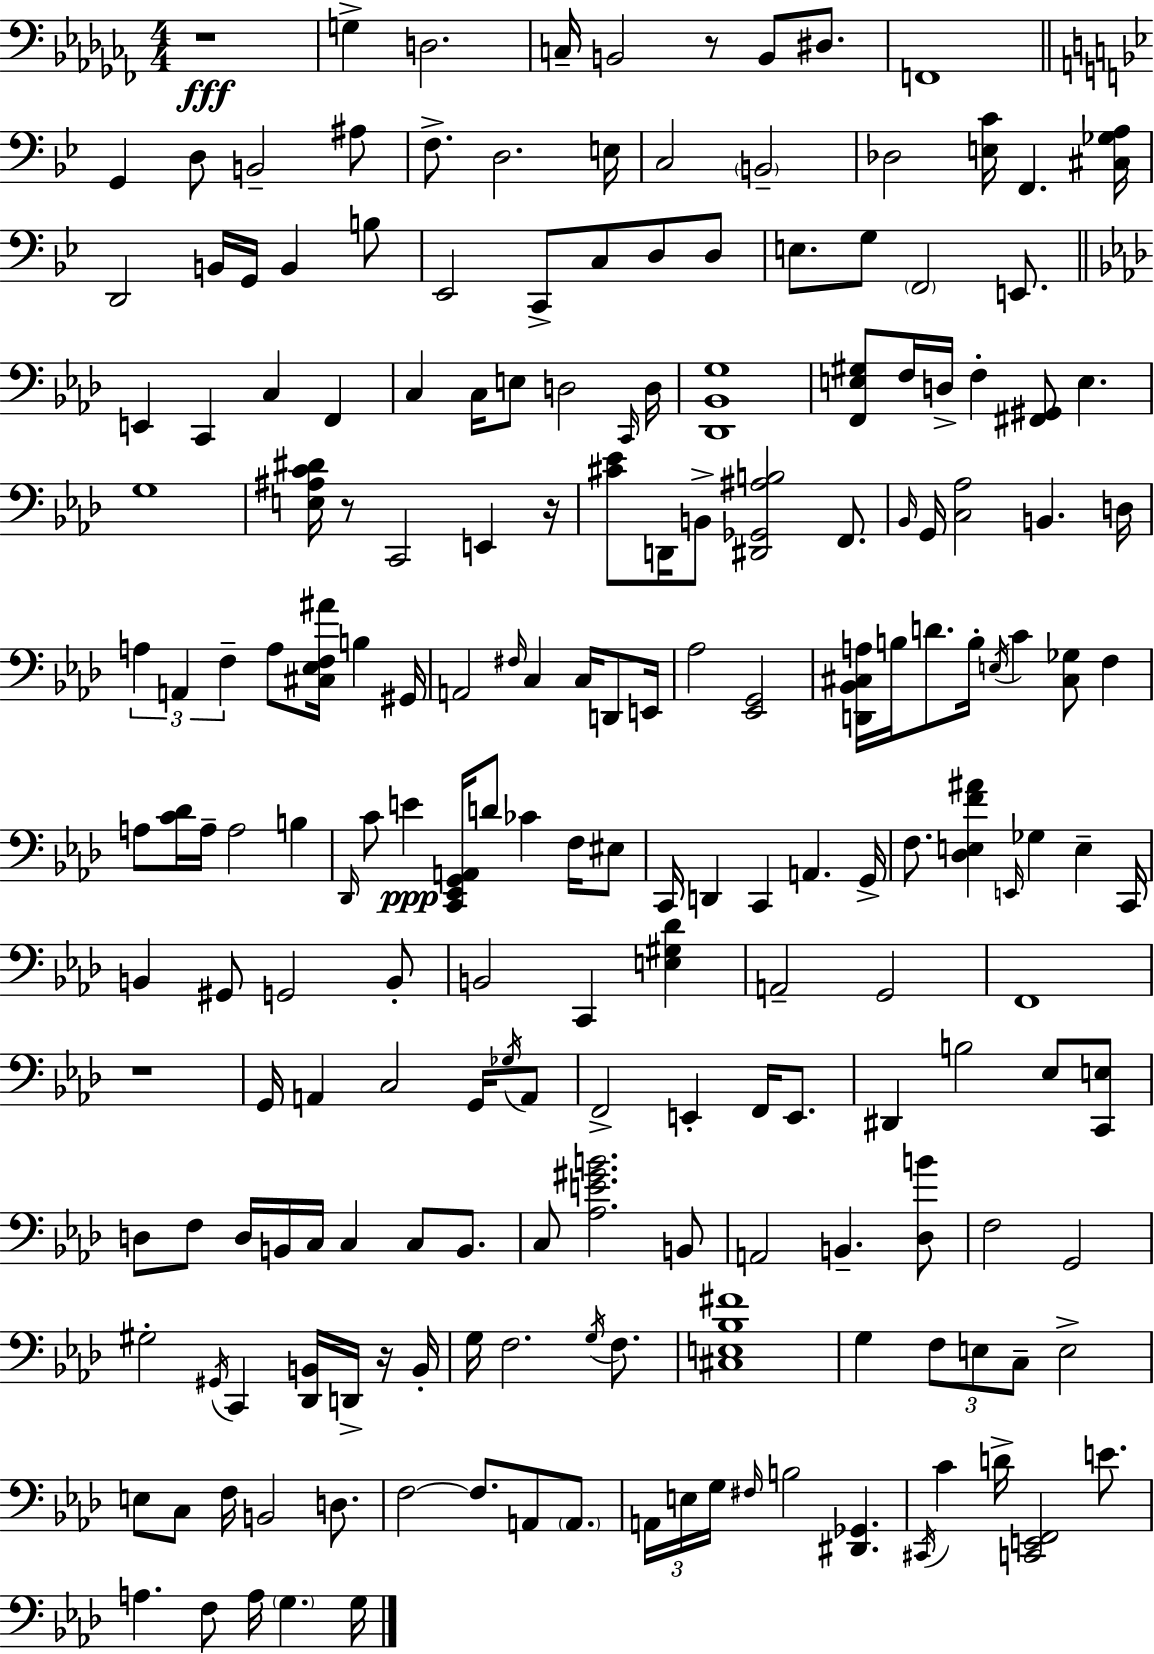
{
  \clef bass
  \numericTimeSignature
  \time 4/4
  \key aes \minor
  r1\fff | g4-> d2. | c16-- b,2 r8 b,8 dis8. | f,1 | \break \bar "||" \break \key bes \major g,4 d8 b,2-- ais8 | f8.-> d2. e16 | c2 \parenthesize b,2-- | des2 <e c'>16 f,4. <cis ges a>16 | \break d,2 b,16 g,16 b,4 b8 | ees,2 c,8-> c8 d8 d8 | e8. g8 \parenthesize f,2 e,8. | \bar "||" \break \key aes \major e,4 c,4 c4 f,4 | c4 c16 e8 d2 \grace { c,16 } d16 | <des, bes, g>1 | <f, e gis>8 f16 d16-> f4-. <fis, gis,>8 e4. | \break g1 | <e ais c' dis'>16 r8 c,2 e,4 r16 | <cis' ees'>8 d,16 b,8-> <dis, ges, ais b>2 f,8. | \grace { bes,16 } g,16 <c aes>2 b,4. d16 | \break \tuplet 3/2 { a4 a,4 f4-- } a8 <cis ees f ais'>16 b4 gis,16 | a,2 \grace { fis16 } c4 c16 d,8 e,16 | aes2 <ees, g,>2 | <d, bes, cis a>16 b16 d'8. b16-. \acciaccatura { e16 } c'4 <cis ges>8 f4 | \break a8 <c' des'>16 a16-- a2 b4 | \grace { des,16 } c'8 e'4\ppp <c, ees, g, a,>16 d'8 ces'4 f16 eis8 | c,16 d,4 c,4 a,4. g,16-> | f8. <des e f' ais'>4 \grace { e,16 } ges4 e4-- c,16 | \break b,4 gis,8 g,2 b,8-. | b,2 c,4 <e gis des'>4 | a,2-- g,2 | f,1 | \break r1 | g,16 a,4 c2 g,16 \acciaccatura { ges16 } a,8 | f,2-> e,4-. f,16 e,8. | dis,4 b2 ees8 <c, e>8 | \break d8 f8 d16 b,16 c16 c4 c8 b,8. | c8 <aes e' gis' b'>2. b,8 | a,2 b,4.-- <des b'>8 | f2 g,2 | \break gis2-. \acciaccatura { gis,16 } c,4 <des, b,>16 d,16-> r16 b,16-. | g16 f2. \acciaccatura { g16 } f8. | <cis e bes fis'>1 | g4 \tuplet 3/2 { f8 e8 c8-- } e2-> | \break e8 c8 f16 b,2 d8. | f2~ f8. a,8 \parenthesize a,8. | \tuplet 3/2 { a,16 e16 g16 } \grace { fis16 } b2 <dis, ges,>4. | \acciaccatura { cis,16 } c'4 d'16-> <c, e, f,>2 e'8. | \break a4. f8 a16 \parenthesize g4. g16 | \bar "|."
}